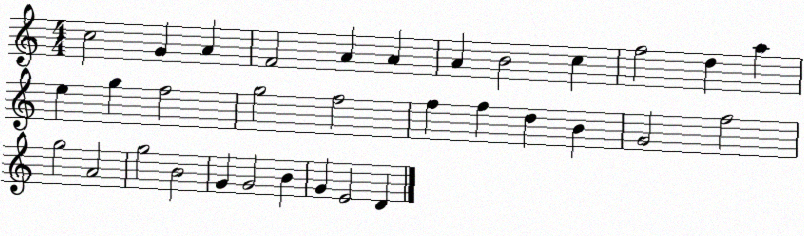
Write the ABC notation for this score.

X:1
T:
M:4/4
L:1/8
K:C
c4 G2 A2 | F4 A2 A2 | A2 B4 c2 | f4 d2 a2 |
e2 g2 f4 | g4 f4 | f2 f2 d2 B2 | G4 f4 |
g4 A4 | g4 B4 | G2 G4 B2 | G2 E4 D2 |]